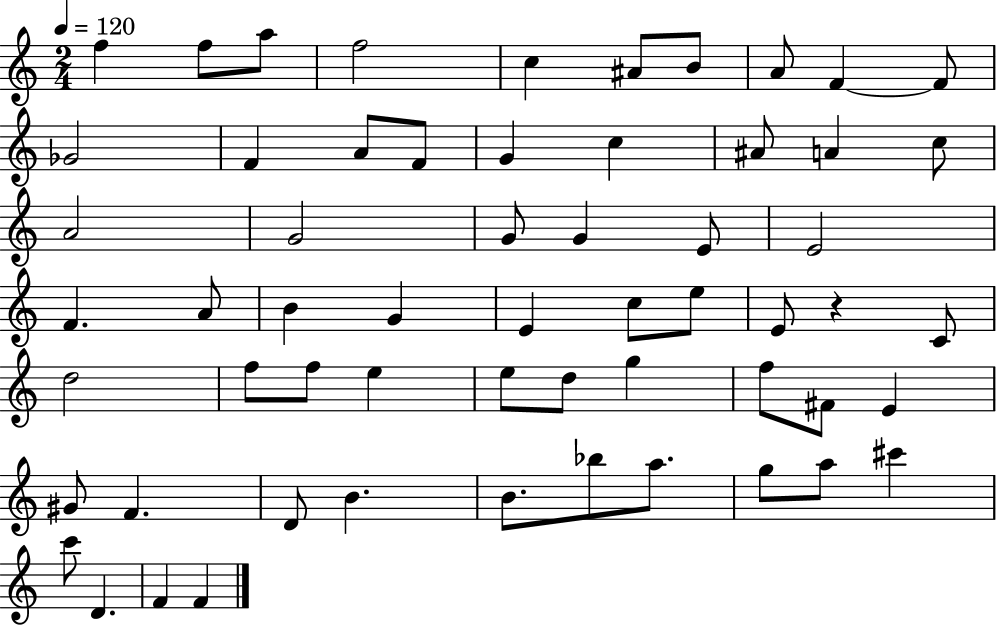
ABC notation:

X:1
T:
M:2/4
L:1/8
Q:1/4=120
K:C
f2 f a | f4 | c2 ^A B | A F2- F |
_G4 | F2 A F | G2 c2 | ^A =A2 c |
A4 | G4 | G G2 E | E4 |
F3 A | B2 G2 | E2 c e | E z2 C |
d4 | f f e2 | e d g2 | f ^F E2 |
^G F3 | D B3 | B3/2 _b a3/2 | g a ^c'2 |
c' D3 | F2 F2 |]